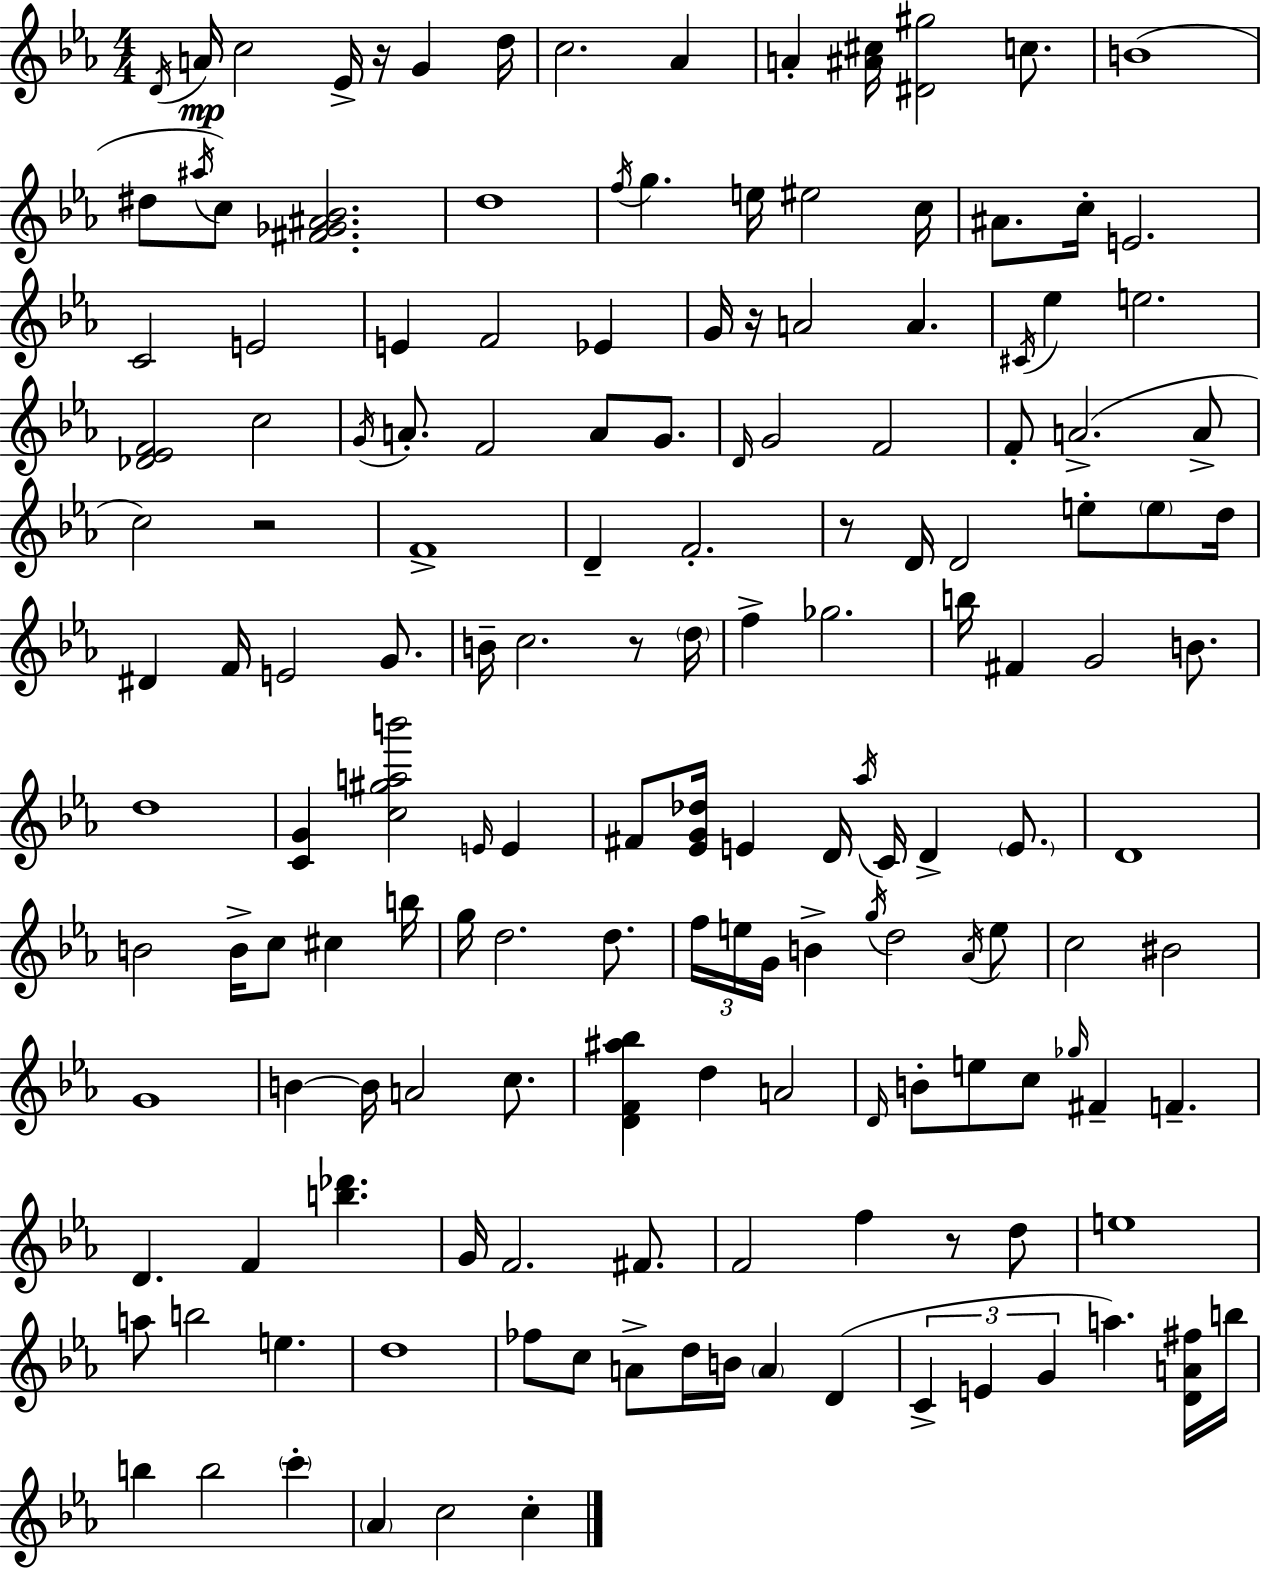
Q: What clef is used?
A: treble